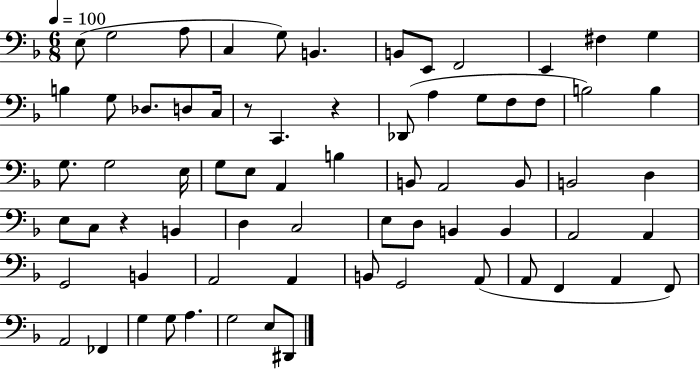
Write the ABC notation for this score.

X:1
T:
M:6/8
L:1/8
Q:1/4=100
K:F clef=bass
(E, G,4 A, | C,2 G,) =B,,3 | =B,, E,, F,,4 | E,,2 ^F,2 G,2 |
=B,2 G, _D,3/2 =D, C,/2 | z C,,3 z2 | (_D,, A,2 G, F, F, | =B,4) =B,2 |
G,3/2 G,4 E,/2 | G, E, A,,2 =B,2 | =B,, A,,4 =B,, | =B,,4 D,2 |
E, C, z2 =B,,2 | D,2 C,4 | E, D, =B,,2 =B,,2 | A,,4 A,,2 |
G,,4 =B,,2 | A,,4 A,,2 | =B,, G,,4 (A,, | A,, F,,2 A,,2 F,,) |
A,,4 _F,,2 | G,2 G, A,3 | G,4 E, ^D,, |]